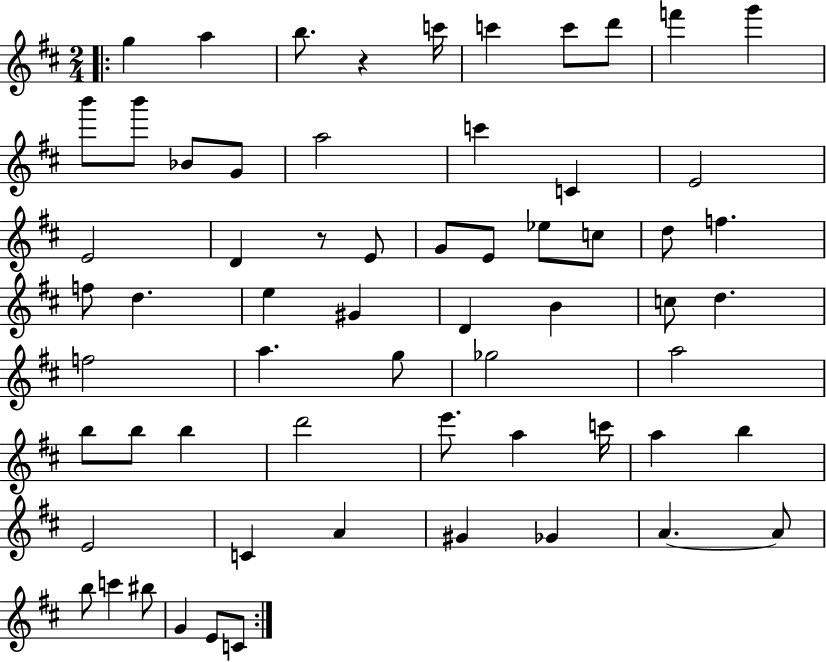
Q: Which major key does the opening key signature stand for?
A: D major